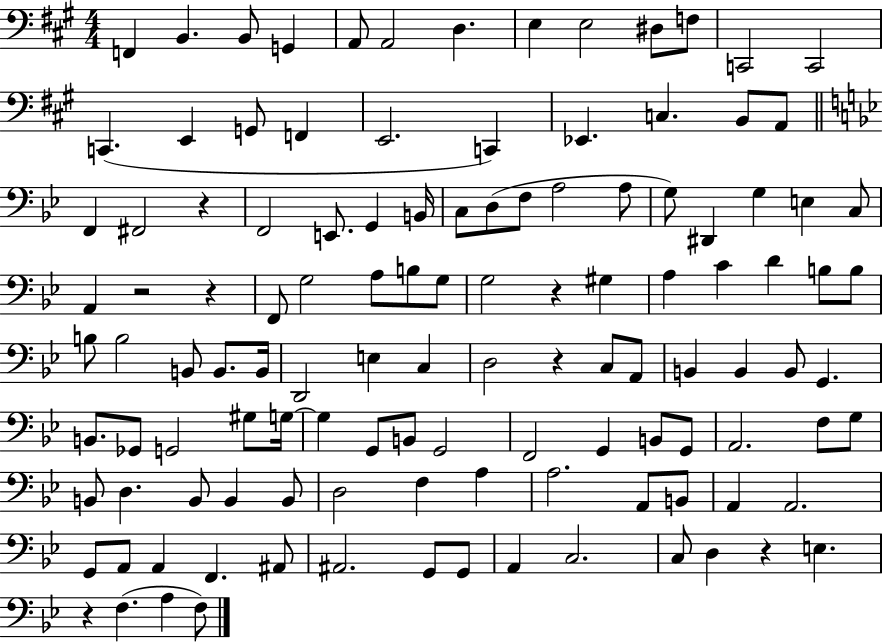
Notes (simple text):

F2/q B2/q. B2/e G2/q A2/e A2/h D3/q. E3/q E3/h D#3/e F3/e C2/h C2/h C2/q. E2/q G2/e F2/q E2/h. C2/q Eb2/q. C3/q. B2/e A2/e F2/q F#2/h R/q F2/h E2/e. G2/q B2/s C3/e D3/e F3/e A3/h A3/e G3/e D#2/q G3/q E3/q C3/e A2/q R/h R/q F2/e G3/h A3/e B3/e G3/e G3/h R/q G#3/q A3/q C4/q D4/q B3/e B3/e B3/e B3/h B2/e B2/e. B2/s D2/h E3/q C3/q D3/h R/q C3/e A2/e B2/q B2/q B2/e G2/q. B2/e. Gb2/e G2/h G#3/e G3/s G3/q G2/e B2/e G2/h F2/h G2/q B2/e G2/e A2/h. F3/e G3/e B2/e D3/q. B2/e B2/q B2/e D3/h F3/q A3/q A3/h. A2/e B2/e A2/q A2/h. G2/e A2/e A2/q F2/q. A#2/e A#2/h. G2/e G2/e A2/q C3/h. C3/e D3/q R/q E3/q. R/q F3/q. A3/q F3/e